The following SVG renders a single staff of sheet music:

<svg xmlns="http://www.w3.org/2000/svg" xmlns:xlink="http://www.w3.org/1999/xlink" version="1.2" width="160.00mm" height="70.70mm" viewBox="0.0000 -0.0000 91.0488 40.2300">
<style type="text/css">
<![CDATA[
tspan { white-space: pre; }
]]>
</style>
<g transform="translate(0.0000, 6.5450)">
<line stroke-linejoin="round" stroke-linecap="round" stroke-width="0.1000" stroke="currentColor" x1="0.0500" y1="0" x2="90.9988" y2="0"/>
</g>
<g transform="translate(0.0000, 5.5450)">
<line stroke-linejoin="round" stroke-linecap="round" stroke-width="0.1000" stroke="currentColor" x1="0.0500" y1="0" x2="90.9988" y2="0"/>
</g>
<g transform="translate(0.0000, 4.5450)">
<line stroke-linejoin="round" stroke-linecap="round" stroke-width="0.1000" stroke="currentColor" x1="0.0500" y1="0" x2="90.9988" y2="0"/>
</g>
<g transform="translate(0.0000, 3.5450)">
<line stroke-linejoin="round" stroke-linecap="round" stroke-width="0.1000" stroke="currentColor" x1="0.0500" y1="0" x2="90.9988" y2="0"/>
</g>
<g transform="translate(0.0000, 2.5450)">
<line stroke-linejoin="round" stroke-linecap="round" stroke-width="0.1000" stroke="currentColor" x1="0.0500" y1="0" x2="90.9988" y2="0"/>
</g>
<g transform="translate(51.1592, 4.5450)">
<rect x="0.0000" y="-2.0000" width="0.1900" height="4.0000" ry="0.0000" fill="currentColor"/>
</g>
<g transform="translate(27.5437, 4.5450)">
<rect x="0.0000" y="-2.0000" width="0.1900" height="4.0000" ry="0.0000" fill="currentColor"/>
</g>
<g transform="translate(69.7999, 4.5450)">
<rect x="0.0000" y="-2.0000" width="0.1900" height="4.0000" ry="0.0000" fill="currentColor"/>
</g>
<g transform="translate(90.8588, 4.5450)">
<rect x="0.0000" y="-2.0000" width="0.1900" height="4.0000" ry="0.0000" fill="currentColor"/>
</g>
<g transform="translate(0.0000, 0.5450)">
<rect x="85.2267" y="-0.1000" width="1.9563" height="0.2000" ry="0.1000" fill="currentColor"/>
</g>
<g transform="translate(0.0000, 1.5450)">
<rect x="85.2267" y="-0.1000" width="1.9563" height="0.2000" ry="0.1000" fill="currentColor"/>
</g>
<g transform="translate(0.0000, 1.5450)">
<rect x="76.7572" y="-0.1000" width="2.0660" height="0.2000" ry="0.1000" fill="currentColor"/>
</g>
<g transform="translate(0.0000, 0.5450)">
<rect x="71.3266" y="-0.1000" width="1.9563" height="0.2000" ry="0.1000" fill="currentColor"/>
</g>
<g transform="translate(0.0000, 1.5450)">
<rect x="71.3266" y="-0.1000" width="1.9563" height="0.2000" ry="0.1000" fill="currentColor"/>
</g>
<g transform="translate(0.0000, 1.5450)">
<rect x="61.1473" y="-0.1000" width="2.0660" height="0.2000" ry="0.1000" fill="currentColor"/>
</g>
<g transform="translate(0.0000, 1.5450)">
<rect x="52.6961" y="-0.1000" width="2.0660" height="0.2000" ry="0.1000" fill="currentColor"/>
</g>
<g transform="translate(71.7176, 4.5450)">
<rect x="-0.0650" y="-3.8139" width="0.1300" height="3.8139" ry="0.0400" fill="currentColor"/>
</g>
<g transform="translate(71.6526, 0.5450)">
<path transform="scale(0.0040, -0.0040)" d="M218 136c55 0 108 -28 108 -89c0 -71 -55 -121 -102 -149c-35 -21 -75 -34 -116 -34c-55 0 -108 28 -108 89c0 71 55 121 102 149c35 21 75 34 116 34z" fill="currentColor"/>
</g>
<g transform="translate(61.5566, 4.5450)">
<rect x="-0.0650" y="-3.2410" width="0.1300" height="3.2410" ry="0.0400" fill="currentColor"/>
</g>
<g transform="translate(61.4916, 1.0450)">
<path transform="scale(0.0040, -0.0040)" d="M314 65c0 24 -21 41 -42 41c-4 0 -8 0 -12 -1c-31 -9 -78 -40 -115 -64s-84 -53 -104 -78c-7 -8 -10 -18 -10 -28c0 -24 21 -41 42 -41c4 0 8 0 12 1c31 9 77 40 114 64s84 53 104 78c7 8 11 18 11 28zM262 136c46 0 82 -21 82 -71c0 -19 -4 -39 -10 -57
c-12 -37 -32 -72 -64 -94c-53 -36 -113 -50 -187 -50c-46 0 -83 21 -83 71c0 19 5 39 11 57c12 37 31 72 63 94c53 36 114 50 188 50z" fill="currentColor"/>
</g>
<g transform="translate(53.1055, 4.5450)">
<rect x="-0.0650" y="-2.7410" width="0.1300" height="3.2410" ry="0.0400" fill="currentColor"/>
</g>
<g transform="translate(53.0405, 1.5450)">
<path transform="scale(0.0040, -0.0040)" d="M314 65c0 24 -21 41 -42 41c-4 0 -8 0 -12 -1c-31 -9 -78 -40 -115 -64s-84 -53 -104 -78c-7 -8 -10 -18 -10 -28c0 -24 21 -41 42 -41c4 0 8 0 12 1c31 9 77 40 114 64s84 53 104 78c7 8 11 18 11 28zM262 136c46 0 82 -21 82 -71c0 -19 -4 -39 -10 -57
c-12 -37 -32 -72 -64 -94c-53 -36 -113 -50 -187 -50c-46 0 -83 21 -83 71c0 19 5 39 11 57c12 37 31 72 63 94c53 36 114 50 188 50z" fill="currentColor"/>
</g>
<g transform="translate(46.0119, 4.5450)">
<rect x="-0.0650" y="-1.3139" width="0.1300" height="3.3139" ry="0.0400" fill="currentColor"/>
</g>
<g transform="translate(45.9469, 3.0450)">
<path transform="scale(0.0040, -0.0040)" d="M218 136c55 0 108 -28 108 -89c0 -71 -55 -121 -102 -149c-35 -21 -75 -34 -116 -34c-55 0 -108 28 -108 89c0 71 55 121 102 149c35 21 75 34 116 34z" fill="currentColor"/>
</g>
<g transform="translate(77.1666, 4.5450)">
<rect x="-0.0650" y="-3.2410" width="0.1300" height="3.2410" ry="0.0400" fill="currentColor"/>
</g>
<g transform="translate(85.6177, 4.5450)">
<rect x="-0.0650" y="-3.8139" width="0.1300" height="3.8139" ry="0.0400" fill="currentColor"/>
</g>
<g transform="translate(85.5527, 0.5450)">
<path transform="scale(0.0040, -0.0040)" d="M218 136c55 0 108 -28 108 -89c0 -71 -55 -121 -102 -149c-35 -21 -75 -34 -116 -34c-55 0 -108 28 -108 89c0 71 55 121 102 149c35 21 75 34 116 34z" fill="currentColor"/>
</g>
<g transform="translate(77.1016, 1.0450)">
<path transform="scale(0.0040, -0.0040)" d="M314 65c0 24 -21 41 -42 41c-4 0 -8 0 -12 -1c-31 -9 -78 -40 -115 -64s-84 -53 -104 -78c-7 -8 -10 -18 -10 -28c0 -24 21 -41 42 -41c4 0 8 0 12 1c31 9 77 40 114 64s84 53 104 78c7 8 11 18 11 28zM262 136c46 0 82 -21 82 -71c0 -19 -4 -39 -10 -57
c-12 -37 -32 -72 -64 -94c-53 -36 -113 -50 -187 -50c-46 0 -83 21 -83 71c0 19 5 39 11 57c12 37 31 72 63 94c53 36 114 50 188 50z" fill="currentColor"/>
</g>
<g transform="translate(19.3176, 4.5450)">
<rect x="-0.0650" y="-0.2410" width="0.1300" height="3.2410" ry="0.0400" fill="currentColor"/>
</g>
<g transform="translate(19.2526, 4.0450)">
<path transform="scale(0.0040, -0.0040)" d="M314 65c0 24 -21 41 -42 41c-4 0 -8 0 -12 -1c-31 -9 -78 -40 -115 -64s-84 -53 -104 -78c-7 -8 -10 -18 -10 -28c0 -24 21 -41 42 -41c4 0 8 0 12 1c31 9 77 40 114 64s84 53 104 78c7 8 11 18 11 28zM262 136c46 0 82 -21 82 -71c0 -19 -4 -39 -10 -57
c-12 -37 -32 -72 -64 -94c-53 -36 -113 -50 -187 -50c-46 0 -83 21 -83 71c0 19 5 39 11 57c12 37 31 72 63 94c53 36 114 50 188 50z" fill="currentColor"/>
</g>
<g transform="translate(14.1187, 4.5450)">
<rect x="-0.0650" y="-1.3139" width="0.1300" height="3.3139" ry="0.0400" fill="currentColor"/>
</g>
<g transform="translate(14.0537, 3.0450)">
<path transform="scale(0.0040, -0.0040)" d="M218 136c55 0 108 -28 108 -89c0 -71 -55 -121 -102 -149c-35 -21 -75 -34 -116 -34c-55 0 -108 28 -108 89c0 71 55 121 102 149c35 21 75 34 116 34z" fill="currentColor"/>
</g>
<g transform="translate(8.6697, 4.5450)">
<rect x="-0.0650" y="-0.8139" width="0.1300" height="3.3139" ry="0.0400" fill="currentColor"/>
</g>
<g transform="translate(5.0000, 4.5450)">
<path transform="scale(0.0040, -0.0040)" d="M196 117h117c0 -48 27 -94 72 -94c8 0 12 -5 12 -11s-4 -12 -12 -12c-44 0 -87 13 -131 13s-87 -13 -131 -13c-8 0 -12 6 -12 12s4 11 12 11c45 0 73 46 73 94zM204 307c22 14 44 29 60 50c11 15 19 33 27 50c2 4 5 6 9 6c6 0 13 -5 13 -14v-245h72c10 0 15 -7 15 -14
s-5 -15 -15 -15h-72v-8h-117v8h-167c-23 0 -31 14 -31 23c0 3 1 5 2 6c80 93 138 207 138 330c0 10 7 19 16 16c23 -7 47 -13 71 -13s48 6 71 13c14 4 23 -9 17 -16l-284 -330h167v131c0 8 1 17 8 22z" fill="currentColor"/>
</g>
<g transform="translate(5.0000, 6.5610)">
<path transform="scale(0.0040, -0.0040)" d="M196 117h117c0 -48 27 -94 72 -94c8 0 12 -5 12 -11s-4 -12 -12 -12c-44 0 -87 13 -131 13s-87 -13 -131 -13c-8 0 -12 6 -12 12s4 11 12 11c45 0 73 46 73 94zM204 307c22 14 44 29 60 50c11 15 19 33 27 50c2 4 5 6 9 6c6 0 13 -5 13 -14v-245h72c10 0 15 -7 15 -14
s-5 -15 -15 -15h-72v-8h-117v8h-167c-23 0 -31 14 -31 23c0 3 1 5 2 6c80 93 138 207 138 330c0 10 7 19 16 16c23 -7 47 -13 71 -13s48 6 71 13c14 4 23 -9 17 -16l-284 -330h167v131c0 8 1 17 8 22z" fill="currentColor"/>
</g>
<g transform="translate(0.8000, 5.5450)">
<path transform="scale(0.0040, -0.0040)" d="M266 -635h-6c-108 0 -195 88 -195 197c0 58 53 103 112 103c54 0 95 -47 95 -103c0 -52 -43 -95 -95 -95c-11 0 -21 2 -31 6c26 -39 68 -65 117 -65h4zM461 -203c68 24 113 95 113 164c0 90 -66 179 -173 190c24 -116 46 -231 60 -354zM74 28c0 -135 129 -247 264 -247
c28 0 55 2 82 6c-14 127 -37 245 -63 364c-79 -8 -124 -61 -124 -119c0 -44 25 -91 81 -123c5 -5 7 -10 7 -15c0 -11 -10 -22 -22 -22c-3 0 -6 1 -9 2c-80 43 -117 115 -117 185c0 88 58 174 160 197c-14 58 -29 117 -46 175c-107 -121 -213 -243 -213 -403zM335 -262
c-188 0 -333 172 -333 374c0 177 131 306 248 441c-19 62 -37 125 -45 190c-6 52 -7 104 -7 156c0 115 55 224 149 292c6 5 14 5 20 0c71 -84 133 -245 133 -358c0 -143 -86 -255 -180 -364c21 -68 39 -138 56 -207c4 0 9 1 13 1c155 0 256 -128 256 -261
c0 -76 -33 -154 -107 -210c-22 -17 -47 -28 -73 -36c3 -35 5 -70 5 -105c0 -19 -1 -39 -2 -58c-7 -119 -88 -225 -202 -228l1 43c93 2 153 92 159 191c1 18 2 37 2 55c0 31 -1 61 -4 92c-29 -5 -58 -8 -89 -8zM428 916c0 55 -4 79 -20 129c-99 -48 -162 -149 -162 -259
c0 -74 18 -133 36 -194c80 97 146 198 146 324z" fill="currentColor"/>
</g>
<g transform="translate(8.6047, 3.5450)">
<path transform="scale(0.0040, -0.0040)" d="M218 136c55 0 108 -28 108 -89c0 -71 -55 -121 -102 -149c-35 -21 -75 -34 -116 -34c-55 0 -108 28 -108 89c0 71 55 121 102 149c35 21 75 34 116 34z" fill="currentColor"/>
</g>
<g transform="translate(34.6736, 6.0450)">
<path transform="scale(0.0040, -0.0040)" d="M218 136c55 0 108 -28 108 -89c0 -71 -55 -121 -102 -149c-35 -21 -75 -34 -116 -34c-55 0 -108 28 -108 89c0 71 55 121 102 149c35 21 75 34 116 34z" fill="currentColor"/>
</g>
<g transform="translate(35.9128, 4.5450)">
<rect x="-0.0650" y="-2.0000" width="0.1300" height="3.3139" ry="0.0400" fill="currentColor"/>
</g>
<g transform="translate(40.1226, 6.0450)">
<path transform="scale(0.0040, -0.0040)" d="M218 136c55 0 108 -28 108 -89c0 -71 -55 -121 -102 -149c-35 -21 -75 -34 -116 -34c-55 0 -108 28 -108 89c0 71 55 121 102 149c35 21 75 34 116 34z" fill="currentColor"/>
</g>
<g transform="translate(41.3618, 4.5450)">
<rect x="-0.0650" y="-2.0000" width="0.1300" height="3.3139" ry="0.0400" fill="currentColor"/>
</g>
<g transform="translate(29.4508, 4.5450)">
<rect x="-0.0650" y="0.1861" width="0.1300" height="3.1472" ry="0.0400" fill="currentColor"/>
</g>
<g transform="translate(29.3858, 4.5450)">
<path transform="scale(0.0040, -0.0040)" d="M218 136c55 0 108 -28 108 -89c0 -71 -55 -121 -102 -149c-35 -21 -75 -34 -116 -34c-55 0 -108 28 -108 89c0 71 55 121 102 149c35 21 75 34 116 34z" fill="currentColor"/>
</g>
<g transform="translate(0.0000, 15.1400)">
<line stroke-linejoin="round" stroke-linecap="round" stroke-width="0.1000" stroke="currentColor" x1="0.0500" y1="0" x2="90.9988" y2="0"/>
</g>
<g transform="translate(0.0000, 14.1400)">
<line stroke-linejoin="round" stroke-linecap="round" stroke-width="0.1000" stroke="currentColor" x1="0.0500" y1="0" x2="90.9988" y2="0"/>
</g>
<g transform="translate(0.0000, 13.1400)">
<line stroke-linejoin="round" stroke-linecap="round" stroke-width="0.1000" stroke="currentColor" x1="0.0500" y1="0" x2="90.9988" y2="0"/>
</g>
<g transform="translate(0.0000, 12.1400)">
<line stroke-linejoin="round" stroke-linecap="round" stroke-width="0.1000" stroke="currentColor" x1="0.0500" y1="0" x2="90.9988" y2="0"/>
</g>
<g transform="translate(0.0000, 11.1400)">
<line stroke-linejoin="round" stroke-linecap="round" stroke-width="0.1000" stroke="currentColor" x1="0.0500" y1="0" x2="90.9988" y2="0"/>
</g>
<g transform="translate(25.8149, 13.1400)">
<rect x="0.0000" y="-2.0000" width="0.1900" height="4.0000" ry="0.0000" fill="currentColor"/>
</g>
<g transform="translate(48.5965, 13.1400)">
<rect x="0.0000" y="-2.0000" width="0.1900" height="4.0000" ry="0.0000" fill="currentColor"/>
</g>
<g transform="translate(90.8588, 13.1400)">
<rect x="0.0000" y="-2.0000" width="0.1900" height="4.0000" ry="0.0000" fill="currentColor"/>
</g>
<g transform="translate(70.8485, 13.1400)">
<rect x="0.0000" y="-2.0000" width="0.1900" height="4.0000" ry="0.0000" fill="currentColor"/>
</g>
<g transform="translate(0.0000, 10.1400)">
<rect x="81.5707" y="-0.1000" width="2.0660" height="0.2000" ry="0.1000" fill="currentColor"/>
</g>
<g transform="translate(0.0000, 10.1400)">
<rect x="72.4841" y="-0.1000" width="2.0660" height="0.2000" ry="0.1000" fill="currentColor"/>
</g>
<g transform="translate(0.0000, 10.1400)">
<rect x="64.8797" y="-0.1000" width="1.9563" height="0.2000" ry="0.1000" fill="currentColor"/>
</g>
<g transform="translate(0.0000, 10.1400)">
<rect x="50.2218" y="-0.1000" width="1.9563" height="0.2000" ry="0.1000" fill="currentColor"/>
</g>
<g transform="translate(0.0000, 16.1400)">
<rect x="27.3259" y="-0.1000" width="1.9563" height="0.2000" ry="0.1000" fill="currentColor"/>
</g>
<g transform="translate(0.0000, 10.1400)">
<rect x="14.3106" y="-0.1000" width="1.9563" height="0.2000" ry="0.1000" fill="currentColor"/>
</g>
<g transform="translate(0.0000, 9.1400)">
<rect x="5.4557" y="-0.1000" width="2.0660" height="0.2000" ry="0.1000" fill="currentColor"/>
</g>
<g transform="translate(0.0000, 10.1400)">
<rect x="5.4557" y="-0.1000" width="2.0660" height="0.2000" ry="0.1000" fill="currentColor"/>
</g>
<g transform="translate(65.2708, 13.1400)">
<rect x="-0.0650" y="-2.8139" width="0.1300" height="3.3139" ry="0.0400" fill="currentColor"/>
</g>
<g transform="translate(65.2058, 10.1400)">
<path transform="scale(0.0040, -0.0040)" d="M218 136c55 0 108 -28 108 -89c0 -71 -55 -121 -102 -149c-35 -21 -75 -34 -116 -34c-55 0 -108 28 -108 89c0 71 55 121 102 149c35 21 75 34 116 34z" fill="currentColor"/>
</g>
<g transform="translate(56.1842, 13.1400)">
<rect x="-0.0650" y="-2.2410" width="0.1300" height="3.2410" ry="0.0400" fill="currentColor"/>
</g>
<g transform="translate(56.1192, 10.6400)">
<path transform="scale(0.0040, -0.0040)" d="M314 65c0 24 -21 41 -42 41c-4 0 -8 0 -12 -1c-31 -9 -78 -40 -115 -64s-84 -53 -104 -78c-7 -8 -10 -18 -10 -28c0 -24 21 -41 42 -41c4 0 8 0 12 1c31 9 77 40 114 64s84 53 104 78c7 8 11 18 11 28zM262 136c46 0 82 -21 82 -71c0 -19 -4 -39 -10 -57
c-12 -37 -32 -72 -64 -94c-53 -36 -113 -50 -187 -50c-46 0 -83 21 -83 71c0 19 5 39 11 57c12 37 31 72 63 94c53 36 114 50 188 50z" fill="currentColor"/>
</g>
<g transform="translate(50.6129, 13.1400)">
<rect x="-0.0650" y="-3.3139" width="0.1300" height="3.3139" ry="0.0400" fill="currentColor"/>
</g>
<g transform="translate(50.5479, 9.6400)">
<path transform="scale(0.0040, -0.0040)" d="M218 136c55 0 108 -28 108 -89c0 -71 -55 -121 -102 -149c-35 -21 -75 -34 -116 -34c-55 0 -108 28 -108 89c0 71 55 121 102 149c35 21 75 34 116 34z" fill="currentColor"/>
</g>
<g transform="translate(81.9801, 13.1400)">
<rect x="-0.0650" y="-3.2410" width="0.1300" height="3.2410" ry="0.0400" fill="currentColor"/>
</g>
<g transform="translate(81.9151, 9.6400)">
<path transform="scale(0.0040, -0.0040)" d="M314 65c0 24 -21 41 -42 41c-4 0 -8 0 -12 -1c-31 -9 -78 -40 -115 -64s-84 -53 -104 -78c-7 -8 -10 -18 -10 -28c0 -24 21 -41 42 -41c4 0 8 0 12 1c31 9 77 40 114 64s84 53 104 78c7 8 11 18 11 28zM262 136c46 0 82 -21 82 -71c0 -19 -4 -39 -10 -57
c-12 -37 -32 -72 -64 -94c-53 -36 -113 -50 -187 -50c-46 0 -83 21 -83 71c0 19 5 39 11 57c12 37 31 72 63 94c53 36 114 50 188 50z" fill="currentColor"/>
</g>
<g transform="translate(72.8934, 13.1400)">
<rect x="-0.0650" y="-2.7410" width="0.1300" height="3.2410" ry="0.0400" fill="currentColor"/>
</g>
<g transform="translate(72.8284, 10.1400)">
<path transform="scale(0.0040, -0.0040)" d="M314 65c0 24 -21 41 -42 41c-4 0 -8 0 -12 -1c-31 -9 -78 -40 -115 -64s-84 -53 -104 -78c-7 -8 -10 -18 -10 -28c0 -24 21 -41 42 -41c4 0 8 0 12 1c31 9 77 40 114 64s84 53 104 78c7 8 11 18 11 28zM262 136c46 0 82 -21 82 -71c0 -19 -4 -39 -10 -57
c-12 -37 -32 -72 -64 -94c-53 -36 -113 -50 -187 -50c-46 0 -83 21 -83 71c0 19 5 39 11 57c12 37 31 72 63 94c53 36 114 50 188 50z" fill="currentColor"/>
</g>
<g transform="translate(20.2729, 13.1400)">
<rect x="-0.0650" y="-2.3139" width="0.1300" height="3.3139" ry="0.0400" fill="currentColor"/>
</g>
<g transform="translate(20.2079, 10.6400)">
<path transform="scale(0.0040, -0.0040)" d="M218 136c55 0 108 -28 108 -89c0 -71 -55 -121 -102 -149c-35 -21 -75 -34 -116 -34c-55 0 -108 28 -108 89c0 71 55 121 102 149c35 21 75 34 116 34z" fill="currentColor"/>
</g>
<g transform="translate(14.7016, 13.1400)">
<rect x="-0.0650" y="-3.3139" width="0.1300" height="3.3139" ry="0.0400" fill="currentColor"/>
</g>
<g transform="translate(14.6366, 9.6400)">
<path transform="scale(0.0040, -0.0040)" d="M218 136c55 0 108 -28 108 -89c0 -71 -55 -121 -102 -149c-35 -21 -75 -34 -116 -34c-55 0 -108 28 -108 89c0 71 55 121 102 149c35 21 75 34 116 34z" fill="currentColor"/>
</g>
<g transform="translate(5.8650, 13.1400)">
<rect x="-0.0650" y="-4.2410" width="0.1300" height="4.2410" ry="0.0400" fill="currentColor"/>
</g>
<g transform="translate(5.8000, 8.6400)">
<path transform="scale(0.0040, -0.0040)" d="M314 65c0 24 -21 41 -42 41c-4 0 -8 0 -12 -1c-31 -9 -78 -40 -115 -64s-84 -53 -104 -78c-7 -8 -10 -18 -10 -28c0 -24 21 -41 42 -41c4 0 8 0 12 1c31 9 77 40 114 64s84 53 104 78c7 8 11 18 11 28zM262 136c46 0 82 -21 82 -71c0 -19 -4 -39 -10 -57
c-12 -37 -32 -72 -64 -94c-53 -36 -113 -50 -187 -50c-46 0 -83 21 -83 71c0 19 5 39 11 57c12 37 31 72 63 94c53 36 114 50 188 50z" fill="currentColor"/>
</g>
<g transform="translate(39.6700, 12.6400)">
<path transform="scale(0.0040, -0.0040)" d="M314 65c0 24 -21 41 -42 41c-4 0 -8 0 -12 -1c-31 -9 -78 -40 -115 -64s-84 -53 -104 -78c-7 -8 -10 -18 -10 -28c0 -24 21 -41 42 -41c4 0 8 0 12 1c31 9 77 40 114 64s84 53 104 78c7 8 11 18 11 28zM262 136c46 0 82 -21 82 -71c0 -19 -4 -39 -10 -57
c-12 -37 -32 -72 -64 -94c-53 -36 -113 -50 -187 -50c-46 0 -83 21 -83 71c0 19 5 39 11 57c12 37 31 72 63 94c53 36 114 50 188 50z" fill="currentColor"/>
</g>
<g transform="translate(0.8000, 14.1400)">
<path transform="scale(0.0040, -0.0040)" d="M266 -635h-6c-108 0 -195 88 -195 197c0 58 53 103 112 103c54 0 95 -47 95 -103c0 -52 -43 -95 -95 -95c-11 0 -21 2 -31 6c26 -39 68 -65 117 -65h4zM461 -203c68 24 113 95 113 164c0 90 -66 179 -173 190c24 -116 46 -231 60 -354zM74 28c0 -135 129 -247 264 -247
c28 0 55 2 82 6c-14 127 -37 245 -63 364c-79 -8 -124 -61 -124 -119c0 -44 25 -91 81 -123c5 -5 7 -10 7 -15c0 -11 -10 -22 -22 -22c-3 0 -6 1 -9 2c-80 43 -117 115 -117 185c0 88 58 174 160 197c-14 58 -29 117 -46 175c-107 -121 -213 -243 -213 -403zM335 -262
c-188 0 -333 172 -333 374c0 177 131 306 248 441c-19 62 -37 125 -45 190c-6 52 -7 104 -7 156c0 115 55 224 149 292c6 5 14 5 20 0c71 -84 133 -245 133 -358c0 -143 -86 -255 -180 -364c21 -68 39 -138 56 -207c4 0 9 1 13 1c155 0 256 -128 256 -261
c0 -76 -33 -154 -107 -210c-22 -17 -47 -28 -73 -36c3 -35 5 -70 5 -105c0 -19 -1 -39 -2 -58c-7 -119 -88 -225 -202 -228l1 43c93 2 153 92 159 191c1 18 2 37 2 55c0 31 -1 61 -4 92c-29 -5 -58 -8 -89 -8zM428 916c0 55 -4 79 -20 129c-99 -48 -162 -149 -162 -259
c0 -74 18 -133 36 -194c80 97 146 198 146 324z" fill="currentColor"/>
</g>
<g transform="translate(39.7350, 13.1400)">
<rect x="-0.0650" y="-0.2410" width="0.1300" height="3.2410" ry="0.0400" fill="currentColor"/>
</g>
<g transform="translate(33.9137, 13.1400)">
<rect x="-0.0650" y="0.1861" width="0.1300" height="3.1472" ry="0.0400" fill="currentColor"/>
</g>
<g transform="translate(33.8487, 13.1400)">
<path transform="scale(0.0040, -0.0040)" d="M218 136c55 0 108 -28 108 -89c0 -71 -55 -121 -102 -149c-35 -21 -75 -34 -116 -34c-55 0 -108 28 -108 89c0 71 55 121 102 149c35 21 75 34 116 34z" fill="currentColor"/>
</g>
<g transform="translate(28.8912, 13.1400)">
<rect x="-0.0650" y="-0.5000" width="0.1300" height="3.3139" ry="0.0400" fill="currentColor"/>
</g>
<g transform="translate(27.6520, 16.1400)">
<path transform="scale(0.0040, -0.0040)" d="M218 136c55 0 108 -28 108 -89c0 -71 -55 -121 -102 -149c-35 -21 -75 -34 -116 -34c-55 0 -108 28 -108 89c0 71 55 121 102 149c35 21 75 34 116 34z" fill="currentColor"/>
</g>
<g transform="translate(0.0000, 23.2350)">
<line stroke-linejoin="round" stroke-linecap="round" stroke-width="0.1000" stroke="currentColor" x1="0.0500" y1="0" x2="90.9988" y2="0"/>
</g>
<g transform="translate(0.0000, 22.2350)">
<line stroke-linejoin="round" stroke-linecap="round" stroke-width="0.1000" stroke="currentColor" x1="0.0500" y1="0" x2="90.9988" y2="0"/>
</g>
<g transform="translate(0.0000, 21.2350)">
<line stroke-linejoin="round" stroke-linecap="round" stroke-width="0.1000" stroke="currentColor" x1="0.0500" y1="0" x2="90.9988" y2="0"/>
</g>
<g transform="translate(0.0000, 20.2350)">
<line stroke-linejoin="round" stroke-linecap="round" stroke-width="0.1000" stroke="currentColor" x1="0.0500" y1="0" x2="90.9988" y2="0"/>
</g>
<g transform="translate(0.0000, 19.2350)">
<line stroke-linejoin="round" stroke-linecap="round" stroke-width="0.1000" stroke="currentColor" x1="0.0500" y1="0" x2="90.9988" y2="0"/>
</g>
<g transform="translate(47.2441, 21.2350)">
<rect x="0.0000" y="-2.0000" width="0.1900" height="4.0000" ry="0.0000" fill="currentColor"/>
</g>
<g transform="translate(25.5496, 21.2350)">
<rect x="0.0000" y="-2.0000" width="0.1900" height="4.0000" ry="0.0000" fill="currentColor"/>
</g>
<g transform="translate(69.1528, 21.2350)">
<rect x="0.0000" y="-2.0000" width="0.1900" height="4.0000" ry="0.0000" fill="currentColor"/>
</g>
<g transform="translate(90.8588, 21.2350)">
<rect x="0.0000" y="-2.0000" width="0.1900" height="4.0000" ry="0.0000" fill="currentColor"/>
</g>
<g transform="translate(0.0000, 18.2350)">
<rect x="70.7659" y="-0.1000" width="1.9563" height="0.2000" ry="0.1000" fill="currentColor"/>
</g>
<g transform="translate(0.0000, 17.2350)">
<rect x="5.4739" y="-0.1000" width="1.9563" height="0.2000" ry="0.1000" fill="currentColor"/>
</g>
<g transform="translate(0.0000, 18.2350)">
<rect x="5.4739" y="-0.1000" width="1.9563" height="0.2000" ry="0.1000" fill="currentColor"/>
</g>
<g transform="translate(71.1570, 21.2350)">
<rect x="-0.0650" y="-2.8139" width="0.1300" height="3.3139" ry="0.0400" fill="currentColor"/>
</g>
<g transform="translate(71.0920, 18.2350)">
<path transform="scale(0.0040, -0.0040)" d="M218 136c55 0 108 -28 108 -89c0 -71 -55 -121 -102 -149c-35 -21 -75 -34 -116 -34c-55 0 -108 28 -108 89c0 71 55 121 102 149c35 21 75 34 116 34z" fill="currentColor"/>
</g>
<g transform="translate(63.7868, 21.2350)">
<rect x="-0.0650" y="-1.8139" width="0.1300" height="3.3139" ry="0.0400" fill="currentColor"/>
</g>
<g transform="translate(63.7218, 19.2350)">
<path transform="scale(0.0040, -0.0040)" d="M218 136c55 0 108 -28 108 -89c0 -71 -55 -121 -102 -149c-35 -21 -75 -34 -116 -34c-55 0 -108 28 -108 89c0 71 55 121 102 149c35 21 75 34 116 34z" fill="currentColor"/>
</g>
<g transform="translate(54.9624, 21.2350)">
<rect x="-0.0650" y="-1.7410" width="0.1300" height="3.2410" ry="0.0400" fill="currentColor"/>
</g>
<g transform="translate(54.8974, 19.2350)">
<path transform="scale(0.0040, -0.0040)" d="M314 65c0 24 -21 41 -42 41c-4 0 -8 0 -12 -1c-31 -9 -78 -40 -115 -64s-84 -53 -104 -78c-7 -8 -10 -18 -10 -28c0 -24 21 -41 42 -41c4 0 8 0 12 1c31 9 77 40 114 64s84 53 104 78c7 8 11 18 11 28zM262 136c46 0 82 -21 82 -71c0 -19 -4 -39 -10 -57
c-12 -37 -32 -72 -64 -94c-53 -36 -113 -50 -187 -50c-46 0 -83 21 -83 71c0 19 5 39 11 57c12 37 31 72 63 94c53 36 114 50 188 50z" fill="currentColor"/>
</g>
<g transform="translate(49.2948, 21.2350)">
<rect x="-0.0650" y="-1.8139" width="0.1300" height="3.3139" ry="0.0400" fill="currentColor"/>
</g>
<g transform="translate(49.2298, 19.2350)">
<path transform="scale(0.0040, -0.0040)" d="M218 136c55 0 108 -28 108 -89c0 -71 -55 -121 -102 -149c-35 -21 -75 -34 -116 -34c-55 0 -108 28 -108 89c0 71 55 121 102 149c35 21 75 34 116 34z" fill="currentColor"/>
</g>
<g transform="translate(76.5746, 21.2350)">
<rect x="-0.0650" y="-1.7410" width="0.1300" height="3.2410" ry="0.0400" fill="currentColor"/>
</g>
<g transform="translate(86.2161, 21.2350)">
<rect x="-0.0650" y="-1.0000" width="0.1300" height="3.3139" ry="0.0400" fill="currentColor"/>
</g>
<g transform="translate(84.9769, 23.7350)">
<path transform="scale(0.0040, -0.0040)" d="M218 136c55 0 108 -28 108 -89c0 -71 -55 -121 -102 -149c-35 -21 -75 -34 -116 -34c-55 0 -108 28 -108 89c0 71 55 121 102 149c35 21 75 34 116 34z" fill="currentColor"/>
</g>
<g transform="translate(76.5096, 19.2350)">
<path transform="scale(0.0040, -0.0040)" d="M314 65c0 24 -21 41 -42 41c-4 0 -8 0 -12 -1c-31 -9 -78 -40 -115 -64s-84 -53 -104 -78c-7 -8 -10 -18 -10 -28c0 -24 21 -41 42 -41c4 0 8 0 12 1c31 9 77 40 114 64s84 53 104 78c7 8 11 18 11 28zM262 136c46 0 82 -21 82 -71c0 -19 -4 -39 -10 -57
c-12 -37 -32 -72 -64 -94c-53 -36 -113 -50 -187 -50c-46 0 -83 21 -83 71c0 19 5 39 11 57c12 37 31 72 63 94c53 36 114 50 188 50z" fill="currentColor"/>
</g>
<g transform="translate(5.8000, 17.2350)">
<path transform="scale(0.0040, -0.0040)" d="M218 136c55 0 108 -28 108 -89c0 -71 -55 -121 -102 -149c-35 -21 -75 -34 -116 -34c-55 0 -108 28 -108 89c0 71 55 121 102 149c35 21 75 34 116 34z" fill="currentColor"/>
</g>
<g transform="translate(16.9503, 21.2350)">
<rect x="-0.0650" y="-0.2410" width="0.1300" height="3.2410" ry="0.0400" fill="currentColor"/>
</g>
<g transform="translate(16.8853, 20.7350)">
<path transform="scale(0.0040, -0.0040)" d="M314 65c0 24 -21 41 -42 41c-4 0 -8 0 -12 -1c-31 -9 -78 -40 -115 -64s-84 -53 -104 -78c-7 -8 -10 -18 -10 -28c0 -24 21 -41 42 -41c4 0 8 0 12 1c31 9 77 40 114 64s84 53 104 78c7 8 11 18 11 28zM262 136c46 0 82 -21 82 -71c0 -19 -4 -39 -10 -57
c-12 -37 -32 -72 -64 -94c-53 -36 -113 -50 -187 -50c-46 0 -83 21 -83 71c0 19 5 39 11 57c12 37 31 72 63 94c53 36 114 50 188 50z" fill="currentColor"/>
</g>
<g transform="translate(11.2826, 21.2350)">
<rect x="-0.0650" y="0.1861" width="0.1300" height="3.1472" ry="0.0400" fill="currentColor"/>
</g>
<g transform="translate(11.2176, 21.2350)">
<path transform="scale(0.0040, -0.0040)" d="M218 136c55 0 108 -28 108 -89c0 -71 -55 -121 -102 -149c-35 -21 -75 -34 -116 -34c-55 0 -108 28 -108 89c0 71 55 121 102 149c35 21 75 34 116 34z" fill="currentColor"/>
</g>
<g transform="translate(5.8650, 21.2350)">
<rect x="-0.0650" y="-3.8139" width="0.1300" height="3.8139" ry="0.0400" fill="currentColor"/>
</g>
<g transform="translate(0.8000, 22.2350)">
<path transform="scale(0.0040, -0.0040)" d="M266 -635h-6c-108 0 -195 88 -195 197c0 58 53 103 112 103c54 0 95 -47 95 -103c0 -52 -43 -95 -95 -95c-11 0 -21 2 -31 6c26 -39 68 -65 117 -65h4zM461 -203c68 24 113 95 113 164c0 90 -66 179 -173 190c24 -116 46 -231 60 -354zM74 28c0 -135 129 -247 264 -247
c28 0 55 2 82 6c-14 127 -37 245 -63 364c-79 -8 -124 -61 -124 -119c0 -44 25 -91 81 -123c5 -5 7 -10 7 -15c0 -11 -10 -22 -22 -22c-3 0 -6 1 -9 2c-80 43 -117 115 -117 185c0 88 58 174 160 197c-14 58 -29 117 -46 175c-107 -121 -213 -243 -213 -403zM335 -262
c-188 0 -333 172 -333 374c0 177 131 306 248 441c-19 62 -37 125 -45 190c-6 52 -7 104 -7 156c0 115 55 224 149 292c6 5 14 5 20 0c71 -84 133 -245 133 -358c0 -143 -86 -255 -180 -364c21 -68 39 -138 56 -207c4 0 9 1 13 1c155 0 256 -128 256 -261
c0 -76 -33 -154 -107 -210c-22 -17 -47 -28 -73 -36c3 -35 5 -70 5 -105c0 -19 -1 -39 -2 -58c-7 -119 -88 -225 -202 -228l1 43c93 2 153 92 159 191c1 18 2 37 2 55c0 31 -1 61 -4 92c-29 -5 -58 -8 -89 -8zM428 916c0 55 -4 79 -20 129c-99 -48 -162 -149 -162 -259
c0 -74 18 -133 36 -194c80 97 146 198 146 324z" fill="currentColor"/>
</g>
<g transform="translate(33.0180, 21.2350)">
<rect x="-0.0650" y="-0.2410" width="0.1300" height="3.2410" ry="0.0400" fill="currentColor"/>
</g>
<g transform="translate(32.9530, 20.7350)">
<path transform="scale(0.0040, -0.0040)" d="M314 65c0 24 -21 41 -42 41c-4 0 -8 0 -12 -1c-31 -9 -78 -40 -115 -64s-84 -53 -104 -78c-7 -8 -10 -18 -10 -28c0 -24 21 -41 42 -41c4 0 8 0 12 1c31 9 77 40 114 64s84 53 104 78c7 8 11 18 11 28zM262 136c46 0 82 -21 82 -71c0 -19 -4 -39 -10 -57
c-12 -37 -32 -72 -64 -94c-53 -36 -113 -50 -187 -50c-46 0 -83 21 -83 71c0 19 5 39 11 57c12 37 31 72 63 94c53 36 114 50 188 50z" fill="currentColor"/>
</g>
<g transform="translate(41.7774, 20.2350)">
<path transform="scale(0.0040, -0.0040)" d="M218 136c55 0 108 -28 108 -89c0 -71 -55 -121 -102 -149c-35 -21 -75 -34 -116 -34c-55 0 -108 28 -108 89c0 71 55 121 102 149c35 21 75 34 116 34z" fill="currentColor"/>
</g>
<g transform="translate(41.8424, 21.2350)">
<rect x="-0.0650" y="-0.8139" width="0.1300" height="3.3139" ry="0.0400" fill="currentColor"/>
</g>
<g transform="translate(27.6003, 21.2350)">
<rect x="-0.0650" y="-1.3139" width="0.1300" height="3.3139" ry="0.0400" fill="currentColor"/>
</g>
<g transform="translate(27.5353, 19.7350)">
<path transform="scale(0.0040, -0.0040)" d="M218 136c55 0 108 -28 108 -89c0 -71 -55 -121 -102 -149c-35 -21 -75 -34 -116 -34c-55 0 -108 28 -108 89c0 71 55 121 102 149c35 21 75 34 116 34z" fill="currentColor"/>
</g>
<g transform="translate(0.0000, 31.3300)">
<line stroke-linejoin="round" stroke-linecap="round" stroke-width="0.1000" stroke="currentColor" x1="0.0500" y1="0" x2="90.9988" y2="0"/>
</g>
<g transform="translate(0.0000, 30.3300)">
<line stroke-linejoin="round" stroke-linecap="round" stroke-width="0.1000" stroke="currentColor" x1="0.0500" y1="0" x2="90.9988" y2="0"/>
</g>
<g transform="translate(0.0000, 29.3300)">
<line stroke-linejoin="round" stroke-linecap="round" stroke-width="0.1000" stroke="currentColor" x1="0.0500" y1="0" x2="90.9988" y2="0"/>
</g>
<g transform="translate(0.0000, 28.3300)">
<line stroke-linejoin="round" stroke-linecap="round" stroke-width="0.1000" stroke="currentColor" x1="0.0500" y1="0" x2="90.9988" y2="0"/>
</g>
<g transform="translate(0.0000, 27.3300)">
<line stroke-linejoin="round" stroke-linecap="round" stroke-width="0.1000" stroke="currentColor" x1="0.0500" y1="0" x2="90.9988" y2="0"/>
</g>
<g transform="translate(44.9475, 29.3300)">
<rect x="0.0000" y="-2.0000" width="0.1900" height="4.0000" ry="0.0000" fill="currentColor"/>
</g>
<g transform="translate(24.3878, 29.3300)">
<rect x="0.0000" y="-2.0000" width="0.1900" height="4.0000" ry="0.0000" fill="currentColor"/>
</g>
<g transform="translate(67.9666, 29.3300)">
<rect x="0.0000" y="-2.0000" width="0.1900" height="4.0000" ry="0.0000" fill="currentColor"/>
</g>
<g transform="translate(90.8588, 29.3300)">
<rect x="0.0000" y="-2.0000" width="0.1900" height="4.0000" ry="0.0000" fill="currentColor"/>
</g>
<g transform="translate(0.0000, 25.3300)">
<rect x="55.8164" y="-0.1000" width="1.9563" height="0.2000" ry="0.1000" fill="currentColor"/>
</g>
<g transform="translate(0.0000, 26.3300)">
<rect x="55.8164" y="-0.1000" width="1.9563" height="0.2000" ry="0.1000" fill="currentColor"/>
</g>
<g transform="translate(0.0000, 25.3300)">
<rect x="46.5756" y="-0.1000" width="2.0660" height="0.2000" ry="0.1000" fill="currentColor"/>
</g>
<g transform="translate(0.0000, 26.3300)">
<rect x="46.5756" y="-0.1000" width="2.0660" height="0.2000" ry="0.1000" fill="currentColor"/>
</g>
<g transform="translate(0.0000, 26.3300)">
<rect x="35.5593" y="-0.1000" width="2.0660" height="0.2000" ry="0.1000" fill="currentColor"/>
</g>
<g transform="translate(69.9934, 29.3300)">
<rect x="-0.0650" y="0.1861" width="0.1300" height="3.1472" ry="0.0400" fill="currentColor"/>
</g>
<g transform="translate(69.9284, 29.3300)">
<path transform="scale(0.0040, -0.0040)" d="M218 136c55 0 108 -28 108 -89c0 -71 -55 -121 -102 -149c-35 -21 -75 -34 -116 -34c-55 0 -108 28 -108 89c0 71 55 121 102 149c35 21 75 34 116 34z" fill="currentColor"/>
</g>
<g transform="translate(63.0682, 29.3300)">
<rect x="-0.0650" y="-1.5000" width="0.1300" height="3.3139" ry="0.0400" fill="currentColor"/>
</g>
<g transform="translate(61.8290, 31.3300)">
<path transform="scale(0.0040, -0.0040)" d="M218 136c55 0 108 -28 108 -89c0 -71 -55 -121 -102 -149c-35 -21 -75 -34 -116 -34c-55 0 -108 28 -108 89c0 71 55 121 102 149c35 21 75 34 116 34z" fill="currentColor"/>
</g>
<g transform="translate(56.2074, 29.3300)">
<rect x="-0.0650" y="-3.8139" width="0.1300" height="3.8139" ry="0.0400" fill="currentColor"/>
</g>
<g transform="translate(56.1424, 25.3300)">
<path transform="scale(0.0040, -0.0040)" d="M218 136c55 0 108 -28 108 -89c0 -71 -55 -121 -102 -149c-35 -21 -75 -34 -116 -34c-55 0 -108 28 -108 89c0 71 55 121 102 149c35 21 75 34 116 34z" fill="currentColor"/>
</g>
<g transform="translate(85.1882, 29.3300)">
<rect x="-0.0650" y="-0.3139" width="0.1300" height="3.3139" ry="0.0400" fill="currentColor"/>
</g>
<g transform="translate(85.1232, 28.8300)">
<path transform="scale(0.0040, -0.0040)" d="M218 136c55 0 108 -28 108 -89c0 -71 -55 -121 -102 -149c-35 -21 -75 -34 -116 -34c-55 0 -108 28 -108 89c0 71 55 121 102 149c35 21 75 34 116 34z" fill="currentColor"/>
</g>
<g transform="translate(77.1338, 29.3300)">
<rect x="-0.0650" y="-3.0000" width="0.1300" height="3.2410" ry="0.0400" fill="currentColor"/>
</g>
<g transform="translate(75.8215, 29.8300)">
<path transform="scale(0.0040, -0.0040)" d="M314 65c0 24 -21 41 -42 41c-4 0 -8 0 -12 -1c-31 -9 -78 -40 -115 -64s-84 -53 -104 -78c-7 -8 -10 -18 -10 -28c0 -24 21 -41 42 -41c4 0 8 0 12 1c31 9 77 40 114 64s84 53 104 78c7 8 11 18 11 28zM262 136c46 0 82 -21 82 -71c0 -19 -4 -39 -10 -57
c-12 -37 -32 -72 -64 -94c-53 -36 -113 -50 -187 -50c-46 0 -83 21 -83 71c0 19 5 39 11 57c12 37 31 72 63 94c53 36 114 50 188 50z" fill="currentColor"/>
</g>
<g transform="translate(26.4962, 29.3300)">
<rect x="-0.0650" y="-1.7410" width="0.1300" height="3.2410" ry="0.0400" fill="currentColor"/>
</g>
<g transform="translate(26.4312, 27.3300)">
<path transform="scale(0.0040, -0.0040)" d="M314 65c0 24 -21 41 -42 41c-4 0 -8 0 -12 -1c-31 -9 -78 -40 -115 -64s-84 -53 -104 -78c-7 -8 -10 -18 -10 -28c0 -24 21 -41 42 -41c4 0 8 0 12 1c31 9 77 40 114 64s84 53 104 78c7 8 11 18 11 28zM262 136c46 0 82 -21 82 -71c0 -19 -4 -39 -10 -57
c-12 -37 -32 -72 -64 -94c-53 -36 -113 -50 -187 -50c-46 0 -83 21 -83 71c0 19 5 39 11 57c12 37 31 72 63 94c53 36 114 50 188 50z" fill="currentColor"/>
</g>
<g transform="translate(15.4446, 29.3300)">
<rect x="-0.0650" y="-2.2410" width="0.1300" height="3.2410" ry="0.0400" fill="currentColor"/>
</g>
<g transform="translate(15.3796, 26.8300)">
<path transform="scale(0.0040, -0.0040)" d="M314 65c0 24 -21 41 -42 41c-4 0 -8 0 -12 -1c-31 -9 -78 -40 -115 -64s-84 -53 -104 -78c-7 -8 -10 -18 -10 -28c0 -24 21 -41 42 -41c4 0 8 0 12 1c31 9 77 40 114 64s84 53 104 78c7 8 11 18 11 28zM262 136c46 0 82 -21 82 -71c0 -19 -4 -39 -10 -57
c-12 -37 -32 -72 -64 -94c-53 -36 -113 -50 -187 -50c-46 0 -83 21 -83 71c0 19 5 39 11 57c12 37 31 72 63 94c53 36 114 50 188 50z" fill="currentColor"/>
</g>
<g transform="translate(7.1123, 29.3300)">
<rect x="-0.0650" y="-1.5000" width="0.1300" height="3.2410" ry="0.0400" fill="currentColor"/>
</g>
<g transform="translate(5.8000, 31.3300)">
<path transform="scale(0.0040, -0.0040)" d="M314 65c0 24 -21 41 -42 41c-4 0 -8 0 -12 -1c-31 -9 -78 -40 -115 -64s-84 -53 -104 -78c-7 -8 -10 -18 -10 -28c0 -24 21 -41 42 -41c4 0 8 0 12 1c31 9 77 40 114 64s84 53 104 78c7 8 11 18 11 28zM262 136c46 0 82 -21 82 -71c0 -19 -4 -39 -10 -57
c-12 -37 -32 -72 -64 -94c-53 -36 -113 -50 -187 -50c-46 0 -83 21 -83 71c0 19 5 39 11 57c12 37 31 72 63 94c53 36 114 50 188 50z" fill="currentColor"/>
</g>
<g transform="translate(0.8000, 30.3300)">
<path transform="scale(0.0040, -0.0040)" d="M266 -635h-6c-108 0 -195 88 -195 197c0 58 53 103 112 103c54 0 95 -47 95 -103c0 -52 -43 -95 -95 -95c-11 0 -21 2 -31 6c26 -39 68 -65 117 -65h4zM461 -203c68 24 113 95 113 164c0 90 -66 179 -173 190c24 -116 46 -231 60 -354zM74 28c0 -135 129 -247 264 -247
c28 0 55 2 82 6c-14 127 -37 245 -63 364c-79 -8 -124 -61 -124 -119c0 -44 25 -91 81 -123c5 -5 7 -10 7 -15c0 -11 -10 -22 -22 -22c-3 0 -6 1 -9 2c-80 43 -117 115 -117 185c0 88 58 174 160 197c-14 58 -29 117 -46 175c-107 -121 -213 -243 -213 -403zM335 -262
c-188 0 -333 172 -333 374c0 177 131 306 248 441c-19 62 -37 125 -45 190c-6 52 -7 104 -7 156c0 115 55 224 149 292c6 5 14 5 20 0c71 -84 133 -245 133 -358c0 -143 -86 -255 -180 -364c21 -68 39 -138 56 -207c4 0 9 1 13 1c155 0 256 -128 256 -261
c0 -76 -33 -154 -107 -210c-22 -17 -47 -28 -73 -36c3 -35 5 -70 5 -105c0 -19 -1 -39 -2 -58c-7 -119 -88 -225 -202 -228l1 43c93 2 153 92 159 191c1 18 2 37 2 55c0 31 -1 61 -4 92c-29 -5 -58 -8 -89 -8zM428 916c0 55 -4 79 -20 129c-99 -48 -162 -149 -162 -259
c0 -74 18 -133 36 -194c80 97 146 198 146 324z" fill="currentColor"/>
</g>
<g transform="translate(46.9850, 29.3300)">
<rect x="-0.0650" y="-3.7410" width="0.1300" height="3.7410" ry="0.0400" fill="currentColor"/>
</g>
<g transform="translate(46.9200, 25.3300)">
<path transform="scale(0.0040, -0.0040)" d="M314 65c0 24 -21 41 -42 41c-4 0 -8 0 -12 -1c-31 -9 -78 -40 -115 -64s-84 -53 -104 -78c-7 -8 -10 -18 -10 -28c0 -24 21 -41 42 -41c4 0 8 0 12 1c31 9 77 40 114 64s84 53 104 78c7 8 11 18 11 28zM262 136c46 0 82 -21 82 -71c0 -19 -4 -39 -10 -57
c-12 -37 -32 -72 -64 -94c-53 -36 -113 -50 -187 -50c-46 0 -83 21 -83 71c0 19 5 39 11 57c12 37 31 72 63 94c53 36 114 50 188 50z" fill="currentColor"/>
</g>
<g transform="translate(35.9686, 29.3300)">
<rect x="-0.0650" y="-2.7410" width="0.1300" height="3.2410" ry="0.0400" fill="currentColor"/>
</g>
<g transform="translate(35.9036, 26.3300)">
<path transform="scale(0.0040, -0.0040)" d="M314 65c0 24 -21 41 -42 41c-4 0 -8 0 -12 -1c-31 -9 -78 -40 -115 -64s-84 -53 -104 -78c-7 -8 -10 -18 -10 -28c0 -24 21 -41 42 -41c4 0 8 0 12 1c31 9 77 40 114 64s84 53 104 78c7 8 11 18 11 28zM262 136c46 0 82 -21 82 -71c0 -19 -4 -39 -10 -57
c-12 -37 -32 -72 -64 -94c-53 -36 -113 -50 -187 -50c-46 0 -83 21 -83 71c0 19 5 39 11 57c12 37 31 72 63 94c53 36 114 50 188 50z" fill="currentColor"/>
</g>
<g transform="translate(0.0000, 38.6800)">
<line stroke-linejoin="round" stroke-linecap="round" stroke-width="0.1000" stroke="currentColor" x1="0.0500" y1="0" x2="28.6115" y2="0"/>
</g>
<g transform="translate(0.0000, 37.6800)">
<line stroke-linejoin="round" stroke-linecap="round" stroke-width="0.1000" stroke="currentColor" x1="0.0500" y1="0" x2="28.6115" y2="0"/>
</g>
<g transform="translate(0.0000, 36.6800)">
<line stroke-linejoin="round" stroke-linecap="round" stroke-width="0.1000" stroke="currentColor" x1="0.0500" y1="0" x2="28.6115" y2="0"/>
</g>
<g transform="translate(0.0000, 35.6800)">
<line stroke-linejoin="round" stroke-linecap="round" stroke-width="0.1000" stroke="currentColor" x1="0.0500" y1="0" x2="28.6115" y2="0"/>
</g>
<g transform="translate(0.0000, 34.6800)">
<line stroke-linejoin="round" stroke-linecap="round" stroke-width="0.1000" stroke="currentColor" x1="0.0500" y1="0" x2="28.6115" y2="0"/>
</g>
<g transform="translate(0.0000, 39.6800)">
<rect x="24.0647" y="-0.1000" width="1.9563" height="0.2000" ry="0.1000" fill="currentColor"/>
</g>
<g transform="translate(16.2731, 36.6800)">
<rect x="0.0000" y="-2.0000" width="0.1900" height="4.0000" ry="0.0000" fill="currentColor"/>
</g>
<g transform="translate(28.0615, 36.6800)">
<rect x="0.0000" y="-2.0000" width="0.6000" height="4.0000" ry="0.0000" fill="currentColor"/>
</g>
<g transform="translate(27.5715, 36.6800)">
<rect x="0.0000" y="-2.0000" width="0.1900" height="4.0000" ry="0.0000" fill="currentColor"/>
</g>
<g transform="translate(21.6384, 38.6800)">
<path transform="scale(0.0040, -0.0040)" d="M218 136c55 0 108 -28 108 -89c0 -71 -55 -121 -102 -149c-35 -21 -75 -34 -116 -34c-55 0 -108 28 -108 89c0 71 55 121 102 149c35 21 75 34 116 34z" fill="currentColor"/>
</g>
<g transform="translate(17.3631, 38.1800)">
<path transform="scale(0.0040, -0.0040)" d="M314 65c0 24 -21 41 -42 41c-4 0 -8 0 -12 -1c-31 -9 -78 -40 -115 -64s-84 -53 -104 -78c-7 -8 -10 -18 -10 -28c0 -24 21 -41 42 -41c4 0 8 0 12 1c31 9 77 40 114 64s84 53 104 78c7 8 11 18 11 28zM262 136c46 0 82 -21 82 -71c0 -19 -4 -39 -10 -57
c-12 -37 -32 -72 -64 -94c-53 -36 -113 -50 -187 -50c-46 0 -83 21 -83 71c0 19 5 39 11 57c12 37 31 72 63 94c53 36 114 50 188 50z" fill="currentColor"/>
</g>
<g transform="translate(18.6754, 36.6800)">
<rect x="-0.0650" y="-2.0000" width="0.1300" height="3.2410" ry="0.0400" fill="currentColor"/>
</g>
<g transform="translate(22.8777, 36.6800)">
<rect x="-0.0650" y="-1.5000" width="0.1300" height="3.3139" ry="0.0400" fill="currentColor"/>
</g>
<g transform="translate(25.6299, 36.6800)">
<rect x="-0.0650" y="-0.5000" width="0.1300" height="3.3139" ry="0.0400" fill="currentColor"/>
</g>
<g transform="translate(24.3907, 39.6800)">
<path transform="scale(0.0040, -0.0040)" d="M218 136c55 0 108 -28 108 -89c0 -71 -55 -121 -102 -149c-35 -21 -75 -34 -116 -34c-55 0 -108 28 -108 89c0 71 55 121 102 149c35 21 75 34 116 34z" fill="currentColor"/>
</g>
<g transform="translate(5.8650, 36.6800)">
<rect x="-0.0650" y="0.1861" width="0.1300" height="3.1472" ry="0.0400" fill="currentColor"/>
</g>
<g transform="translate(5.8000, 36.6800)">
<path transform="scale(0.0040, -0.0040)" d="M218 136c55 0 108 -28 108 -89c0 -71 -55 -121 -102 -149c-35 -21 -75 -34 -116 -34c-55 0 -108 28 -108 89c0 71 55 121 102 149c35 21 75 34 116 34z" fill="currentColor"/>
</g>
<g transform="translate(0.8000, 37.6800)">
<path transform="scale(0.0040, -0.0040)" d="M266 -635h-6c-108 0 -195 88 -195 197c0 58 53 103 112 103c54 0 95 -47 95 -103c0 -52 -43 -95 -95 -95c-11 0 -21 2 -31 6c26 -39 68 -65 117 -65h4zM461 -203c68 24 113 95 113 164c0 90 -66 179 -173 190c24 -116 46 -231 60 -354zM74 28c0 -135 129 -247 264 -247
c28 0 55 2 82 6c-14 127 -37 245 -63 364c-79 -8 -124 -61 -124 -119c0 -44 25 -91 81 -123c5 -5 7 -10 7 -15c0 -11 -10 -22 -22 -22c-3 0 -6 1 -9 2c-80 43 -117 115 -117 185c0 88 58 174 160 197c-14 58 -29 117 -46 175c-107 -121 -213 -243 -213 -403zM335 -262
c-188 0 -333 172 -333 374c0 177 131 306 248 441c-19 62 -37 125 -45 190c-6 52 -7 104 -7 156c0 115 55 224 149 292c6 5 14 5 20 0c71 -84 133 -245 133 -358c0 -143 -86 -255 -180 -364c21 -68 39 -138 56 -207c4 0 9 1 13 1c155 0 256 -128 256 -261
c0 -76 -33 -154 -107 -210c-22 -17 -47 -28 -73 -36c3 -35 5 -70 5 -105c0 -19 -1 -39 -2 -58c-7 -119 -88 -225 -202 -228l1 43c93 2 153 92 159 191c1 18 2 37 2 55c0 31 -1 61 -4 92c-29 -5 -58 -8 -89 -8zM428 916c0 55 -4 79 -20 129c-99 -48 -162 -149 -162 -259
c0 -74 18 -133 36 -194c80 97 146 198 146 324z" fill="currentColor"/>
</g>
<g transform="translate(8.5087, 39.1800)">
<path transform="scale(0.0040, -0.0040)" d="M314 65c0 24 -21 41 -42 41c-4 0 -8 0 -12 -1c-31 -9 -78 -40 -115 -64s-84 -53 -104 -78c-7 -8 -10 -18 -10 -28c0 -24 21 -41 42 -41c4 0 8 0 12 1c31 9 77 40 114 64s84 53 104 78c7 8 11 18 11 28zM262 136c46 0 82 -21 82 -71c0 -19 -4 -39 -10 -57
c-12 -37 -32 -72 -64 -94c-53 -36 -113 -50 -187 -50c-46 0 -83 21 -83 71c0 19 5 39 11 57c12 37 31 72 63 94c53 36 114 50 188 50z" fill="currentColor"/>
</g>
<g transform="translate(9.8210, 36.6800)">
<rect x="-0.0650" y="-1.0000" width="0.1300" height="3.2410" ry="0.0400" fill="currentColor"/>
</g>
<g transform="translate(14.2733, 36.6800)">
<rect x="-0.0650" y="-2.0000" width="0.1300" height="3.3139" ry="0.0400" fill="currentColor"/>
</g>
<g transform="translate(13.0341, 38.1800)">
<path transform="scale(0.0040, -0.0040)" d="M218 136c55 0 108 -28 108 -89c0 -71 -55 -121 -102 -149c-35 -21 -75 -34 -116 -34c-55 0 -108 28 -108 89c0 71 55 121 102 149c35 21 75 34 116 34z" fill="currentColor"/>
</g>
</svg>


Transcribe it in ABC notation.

X:1
T:
M:4/4
L:1/8
K:C
d2 e2 c4 | B2 F2 F2 e2 | a4 b4 | c'2 b4 c'2 |
d'4 b2 g2 | C2 B2 c4 | b2 g4 a2 | a4 b4 |
c'2 B2 c4 | e2 c4 d2 | f2 f4 f2 | a2 f4 D2 |
E4 g4 | f4 a4 | c'4 c'2 E2 | B2 A4 c2 |
B2 D4 F2 | F4 E2 C2 |]